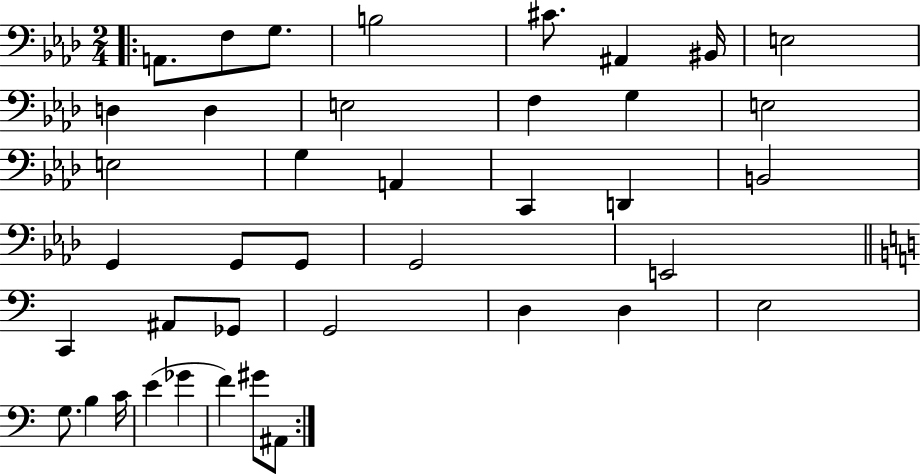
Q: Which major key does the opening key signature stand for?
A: Ab major